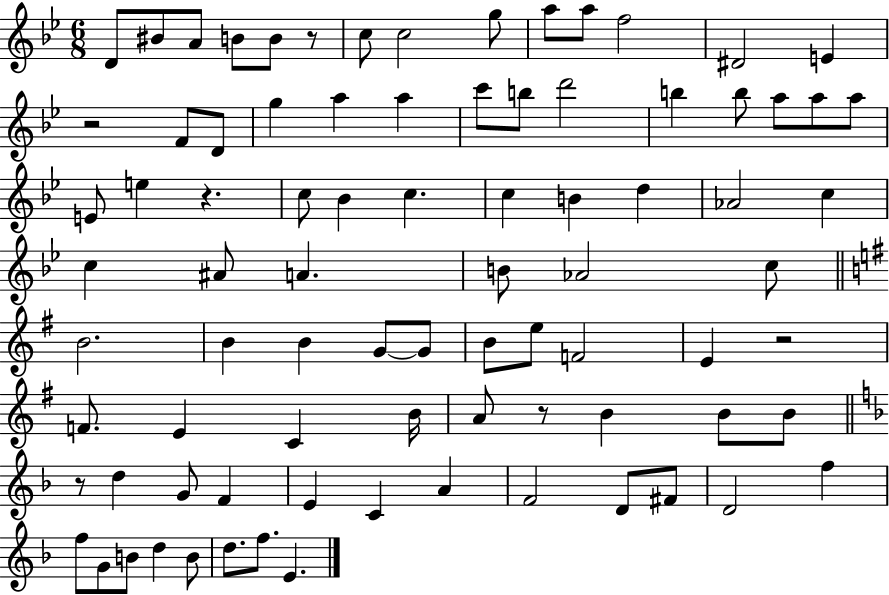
X:1
T:
M:6/8
L:1/8
K:Bb
D ^B A =B =B z | c c4 g | a a f4 | ^D4 =E2 |
z4 F D | g2 a2 a2 | c' =b d'4 | =b2 =b a a a |
=E =e2 z3 | c B2 c3 | c2 =B2 d2 | _A4 c2 |
c2 ^A =A3 | =B _A4 c ||
K:Em
B6 | B2 B2 G- G | B e =F4 | E2 z4 |
=F3/2 E2 C2 B/2 | A z B2 B B ||
K:F
z d2 G F2 | E2 C2 A2 | F4 D ^F | D4 f2 |
f G =B d2 =B | d3/2 f3/2 E3 |]